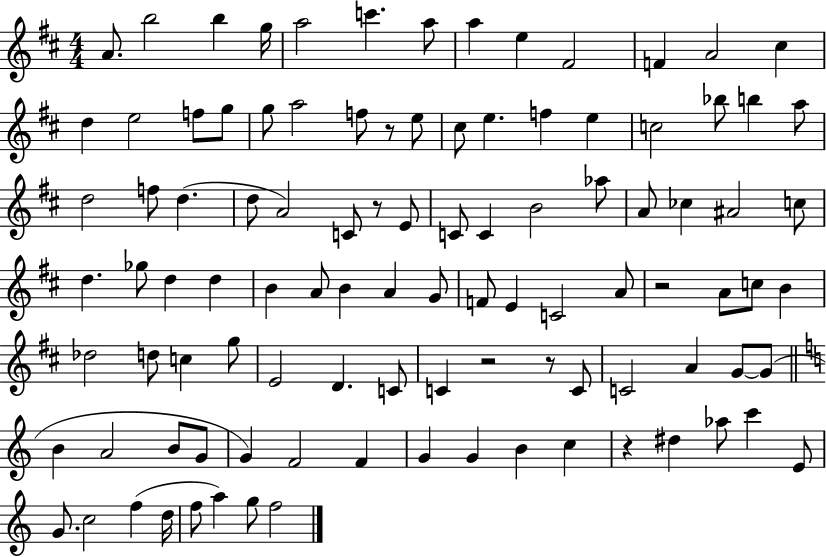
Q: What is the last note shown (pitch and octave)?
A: F5